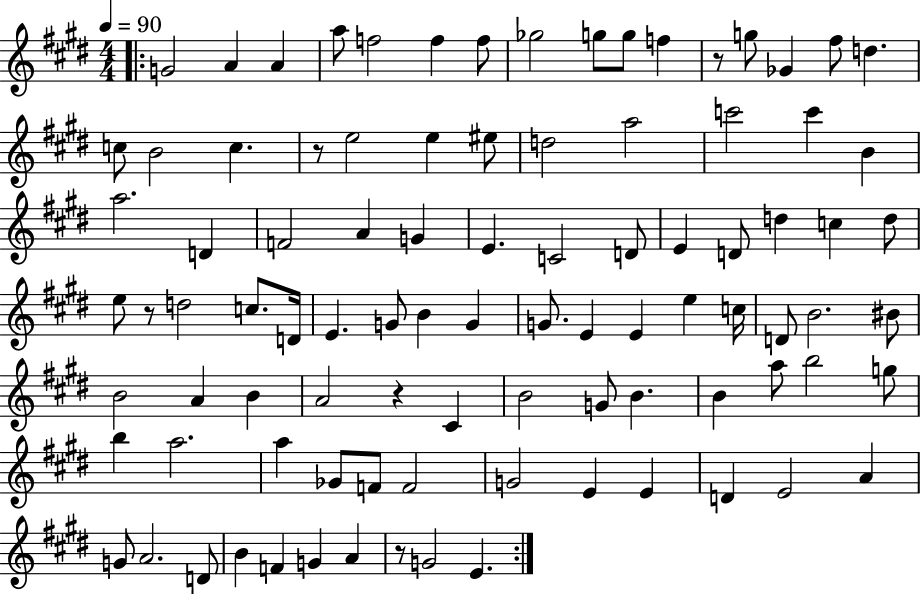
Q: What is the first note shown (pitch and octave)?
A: G4